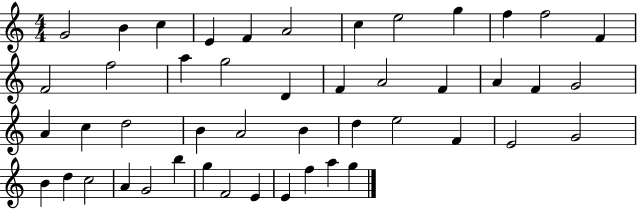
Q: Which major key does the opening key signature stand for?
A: C major